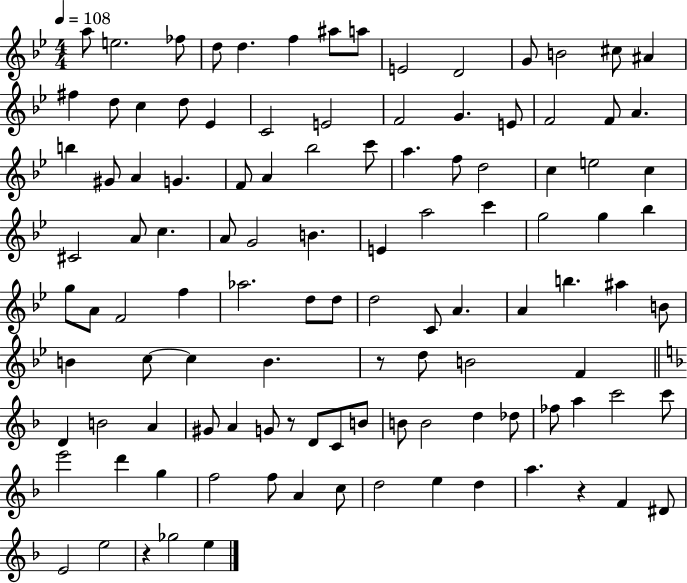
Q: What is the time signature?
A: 4/4